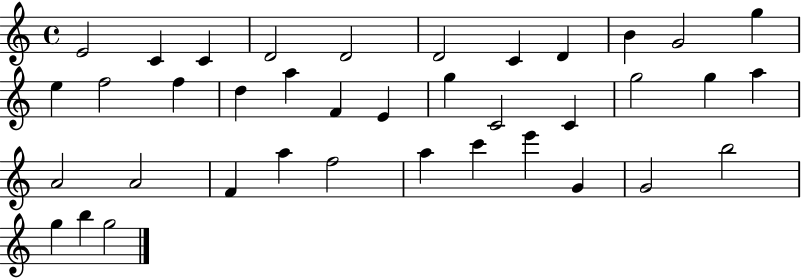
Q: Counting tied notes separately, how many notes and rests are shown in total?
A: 38